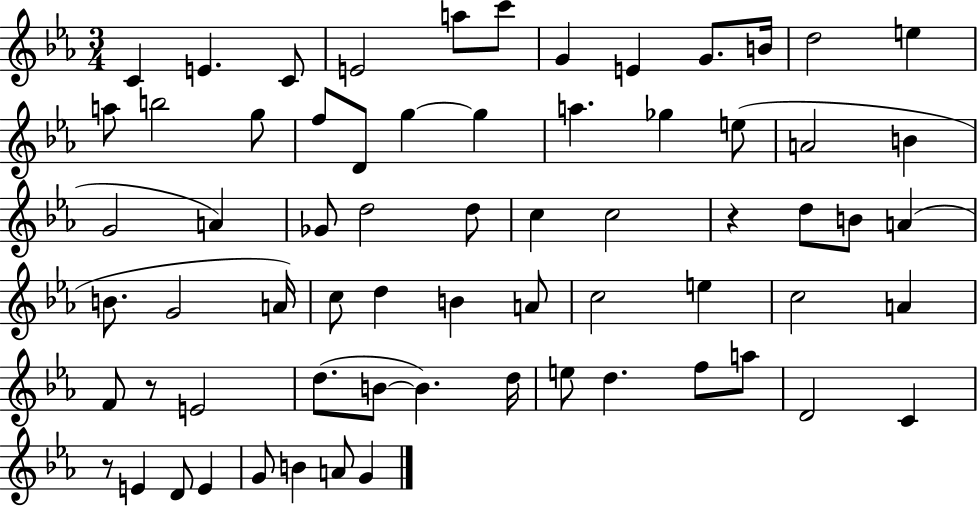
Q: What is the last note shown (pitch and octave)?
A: G4